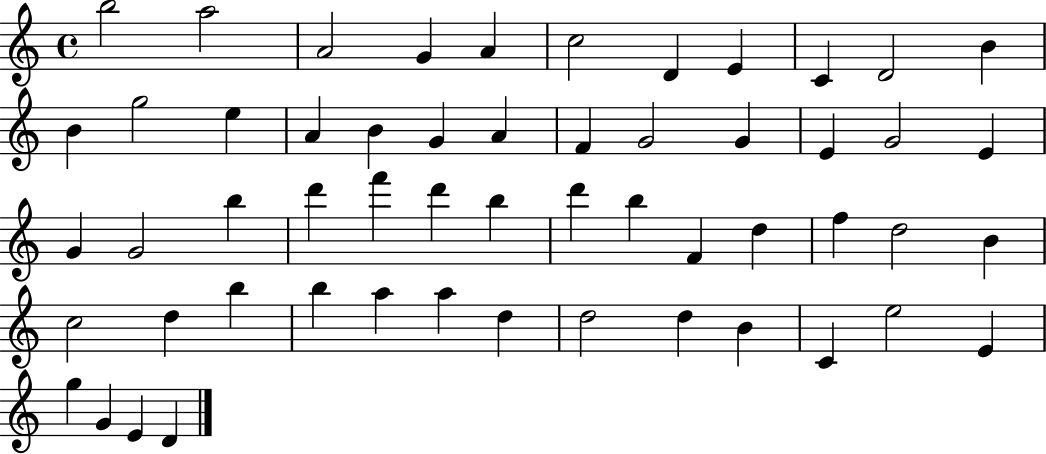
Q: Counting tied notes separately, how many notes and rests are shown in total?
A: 55